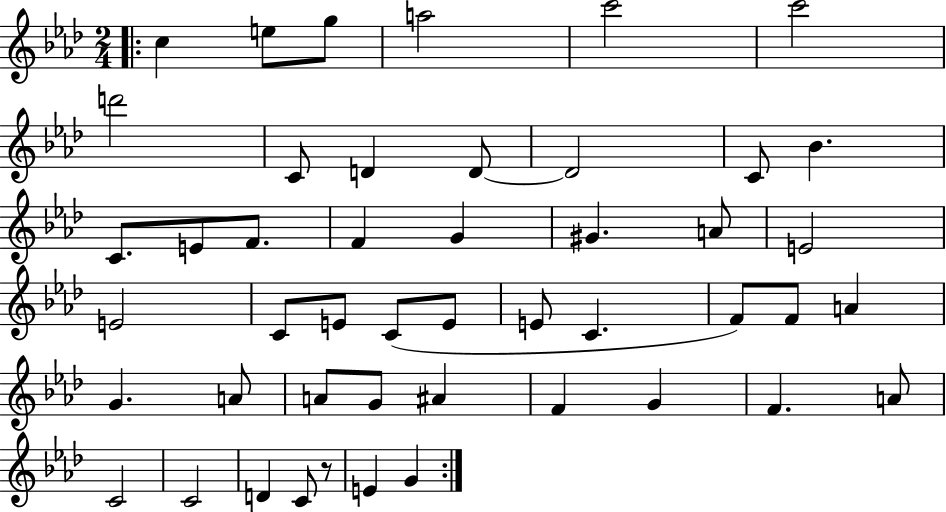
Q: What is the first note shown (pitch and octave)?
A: C5